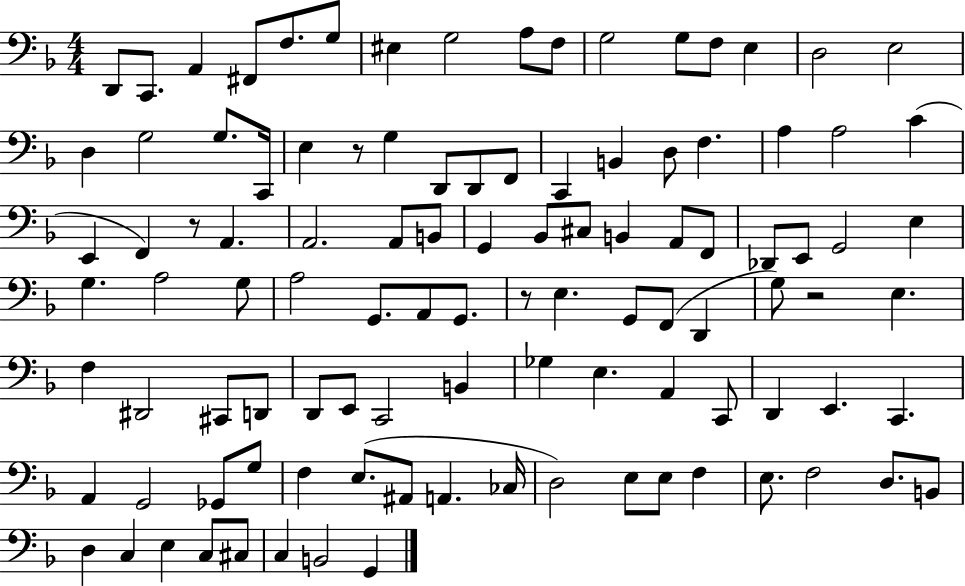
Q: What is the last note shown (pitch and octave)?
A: G2